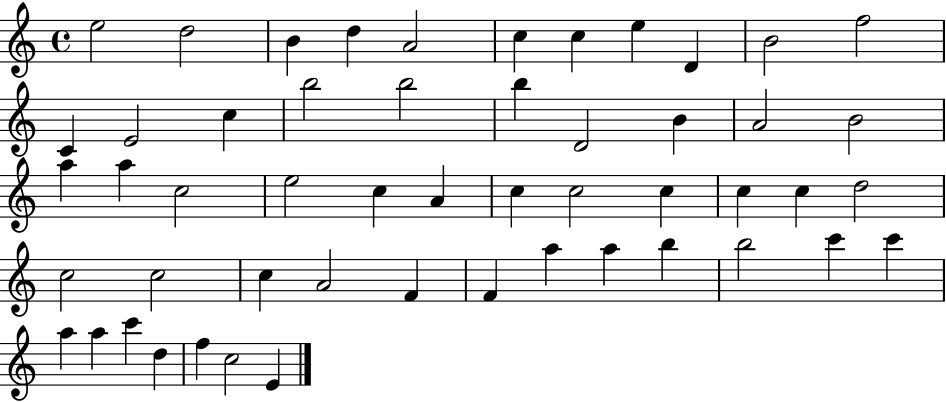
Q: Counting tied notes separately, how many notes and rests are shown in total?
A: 52